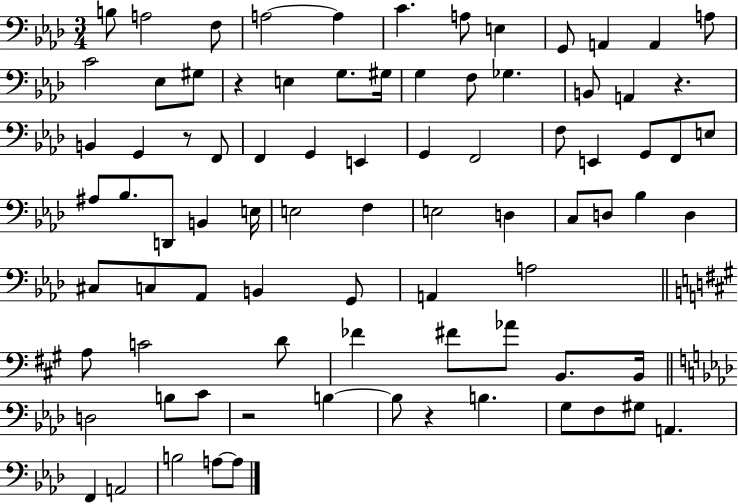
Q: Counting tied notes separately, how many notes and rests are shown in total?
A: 84